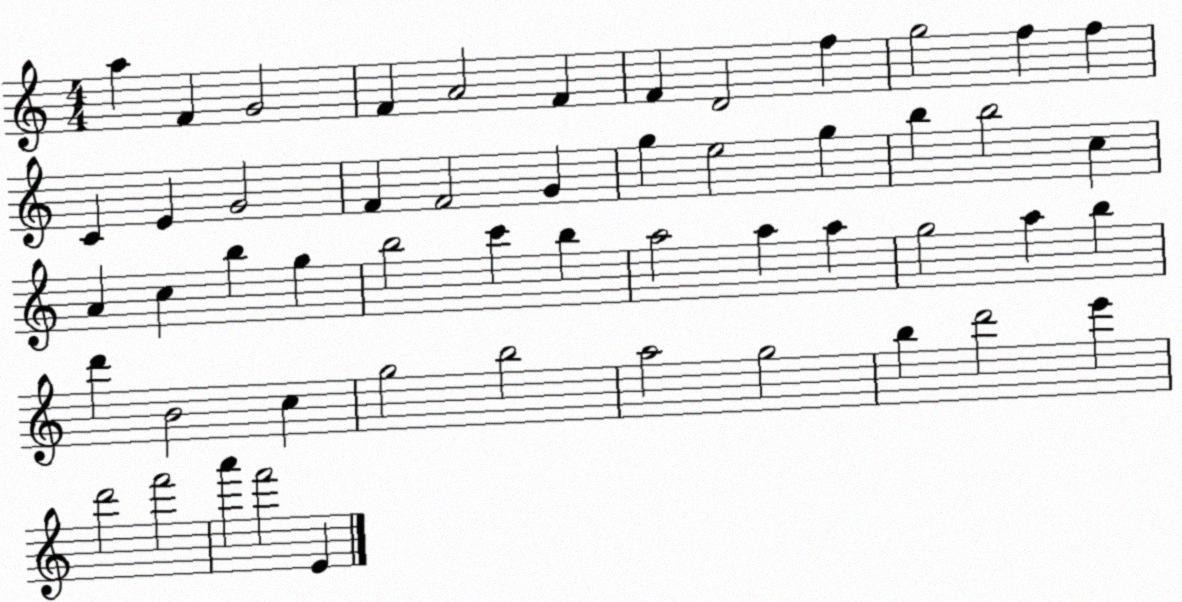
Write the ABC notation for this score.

X:1
T:
M:4/4
L:1/8
K:C
a2 F2 G4 | F2 A4 F2 | F2 D4 f2 | g4 f2 f2 |
C2 E2 G4 | F2 F4 G2 | g2 e4 g2 | b2 b4 c2 |
A2 c2 b2 g2 | b4 c'2 b2 | a4 a2 a2 | g4 a2 b2 |
d'2 B4 c2 | g4 b4 | a4 g4 | b2 d'4 e'2 |
d'4 f'4 | a'2 f'4 E2 |]